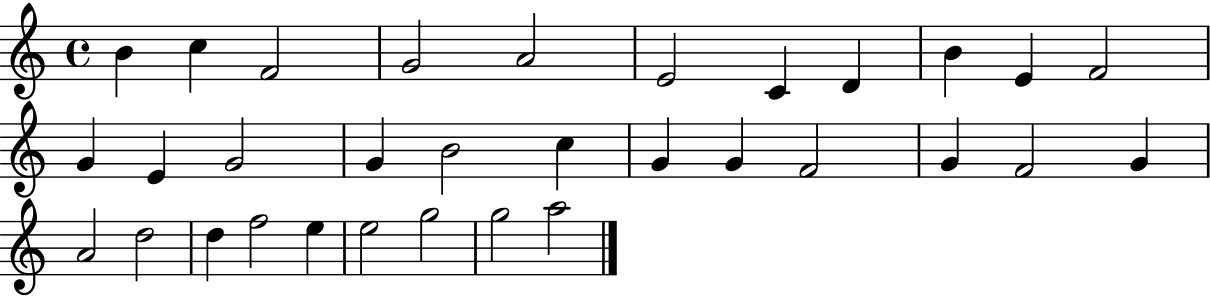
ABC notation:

X:1
T:
M:C
L:1/8
K:C
B2 c2 F4 | G4 A4 | E4 C2 D2 | B2 E2 F4 |
G2 E2 G4 | G2 B4 c2 | G2 G2 F4 | G2 F4 G2 |
A4 d4 | d2 f4 e2 | e4 g4 | g4 a4 |]